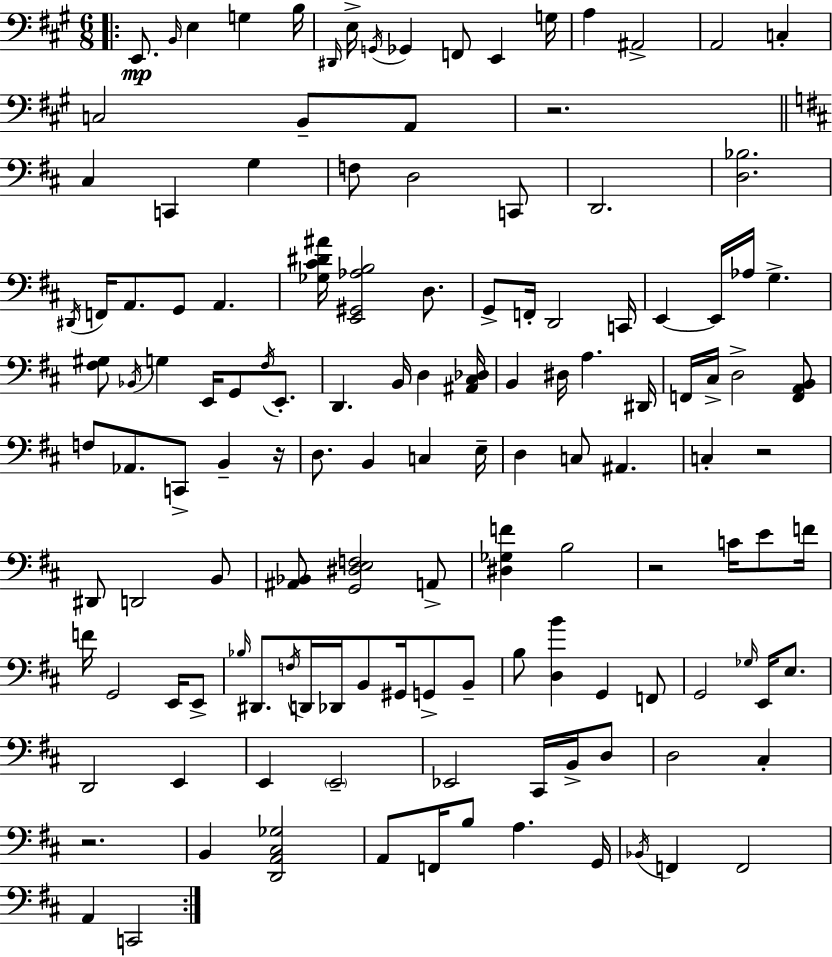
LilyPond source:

{
  \clef bass
  \numericTimeSignature
  \time 6/8
  \key a \major
  \repeat volta 2 { \bar ".|:" e,8.\mp \grace { b,16 } e4 g4 b16 | \grace { dis,16 } e16-> \acciaccatura { g,16 } ges,4 f,8 e,4 g16 | a4 ais,2-> | a,2 c4-. | \break c2 b,8-- a,8 | r2. | \bar "||" \break \key d \major cis4 c,4 g4 | f8 d2 c,8 | d,2. | <d bes>2. | \break \acciaccatura { dis,16 } f,16 a,8. g,8 a,4. | <ges cis' dis' ais'>16 <e, gis, aes b>2 d8. | g,8-> f,16-. d,2 c,16 | e,4~ e,16 aes16 g4.-> | \break <fis gis>8 \acciaccatura { bes,16 } g4 e,16 g,8 \acciaccatura { fis16 } e,8.-. | d,4. b,16 d4 <ais, cis des>16 | b,4 dis16 a4. dis,16 | f,16 cis16-> d2-> <f, a, b,>8 | \break f8 aes,8. c,8-> b,4-- r16 | d8. b,4 c4 e16-- | d4 c8 ais,4. | c4-. r2 | \break dis,8 d,2 b,8 | <ais, bes,>8 <g, dis e f>2 a,8-> | <dis ges f'>4 b2 | r2 c'16 e'8 f'16 | \break f'16 g,2 e,16 e,8-> | \grace { bes16 } dis,8. \acciaccatura { f16 } d,16 des,16 b,8 gis,16 g,8-> b,8-- | b8 <d b'>4 g,4 f,8 | g,2 \grace { ges16 } e,16 e8. | \break d,2 e,4 | e,4 \parenthesize e,2-- | ees,2 cis,16 b,16-> d8 | d2 cis4-. | \break r2. | b,4 <d, a, cis ges>2 | a,8 f,16 b8 a4. g,16 | \acciaccatura { bes,16 } f,4 f,2 | \break a,4 c,2 | }
}